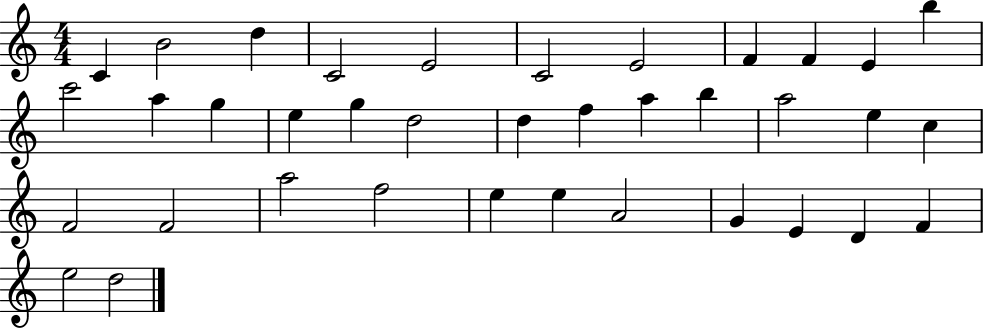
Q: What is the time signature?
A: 4/4